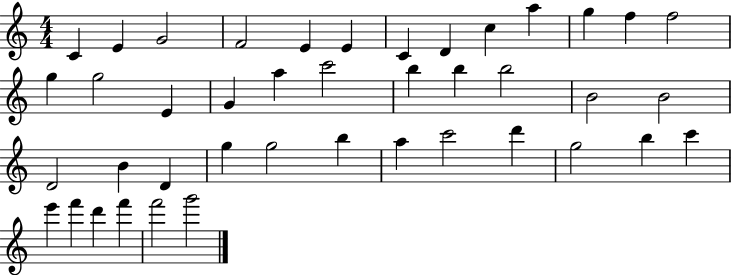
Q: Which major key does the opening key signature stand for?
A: C major